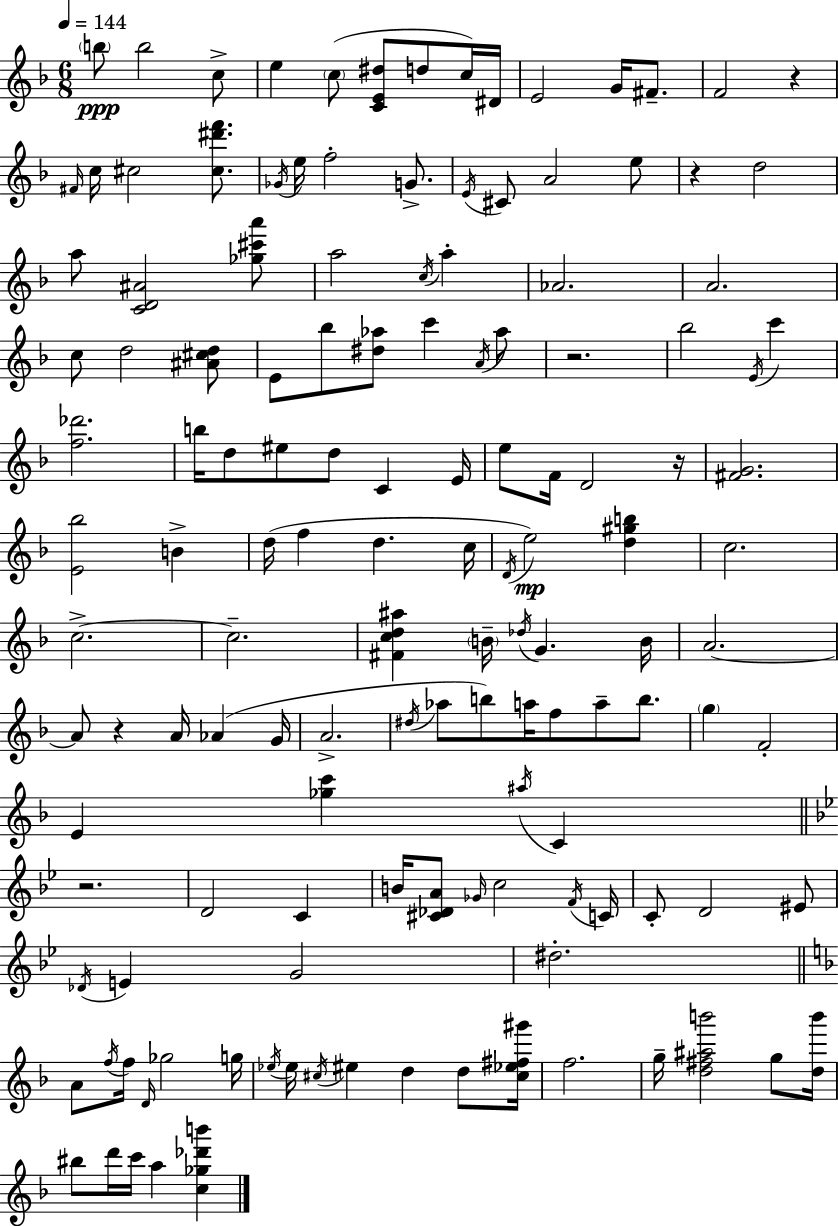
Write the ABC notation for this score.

X:1
T:
M:6/8
L:1/8
Q:1/4=144
K:F
!ppp!=b =b4 !accent!c | e2 (c [CE^d] =d c/2) ^D/2 | E4 G/2 !tenuto!^F3/2 | F4 z2 |
{^F/2} c/2 ^c4 [^c^d'=f']3/2 | {/_G/2} e/2 .f4 !accent!=G3/2 | {/E/2} ^C A4 e | z2 d4 |
a [CD^A]4 [_g^c'=a'] | a4 {/c/2} .a2 | _A6 | A6 |
c d4 [^A^cd] | E b [^d_a] c'2 {/=A/2} _a | z6 | b4 {/E/2} c'2 |
[f_d']6 | =b/2 d ^e d C2 =E/2 | e F/2 D4 z/2 | [^FG]6 |
[Eb]4 !accent!=B2 | (d/2 f2 d3 c/2 | {/D/2} !mp!e4) [d^g=b]2 | c6 |
!accent!c6- | !tenuto!c6 | [^Fcd^a]2 !tenuto!=B/2 {/_d/2} G3 =B/2 | A6- |
A z2 A/2 (_A2 G/2 | !accent!A6 | {/^d/2} _a =b) =a/2 f !tenuto!=a =b3/2 | g2 .F4 |
E2 [_gc']2 {/^a/2} C2 ||
K:Gm
z6 | D4 C2 | =B/2 [^C_DA] {_G/2} =c4 {/F/2} =C/2 | .C D4 ^E |
{/_D/2} =E2 G4 | .^d6 ||
K:F
A {/f/2} f/2 {D/2} _g4 =g/2 | {/_e/2} _e/2 {/^c/2} ^e2 d2 d [^c_e^f^g']/2 | f6 | !tenuto!g/2 [d^f^a=b']4 g [d=b']/2 |
^b d'/2 c'/2 a2 [c_g_d'=b']2 |]